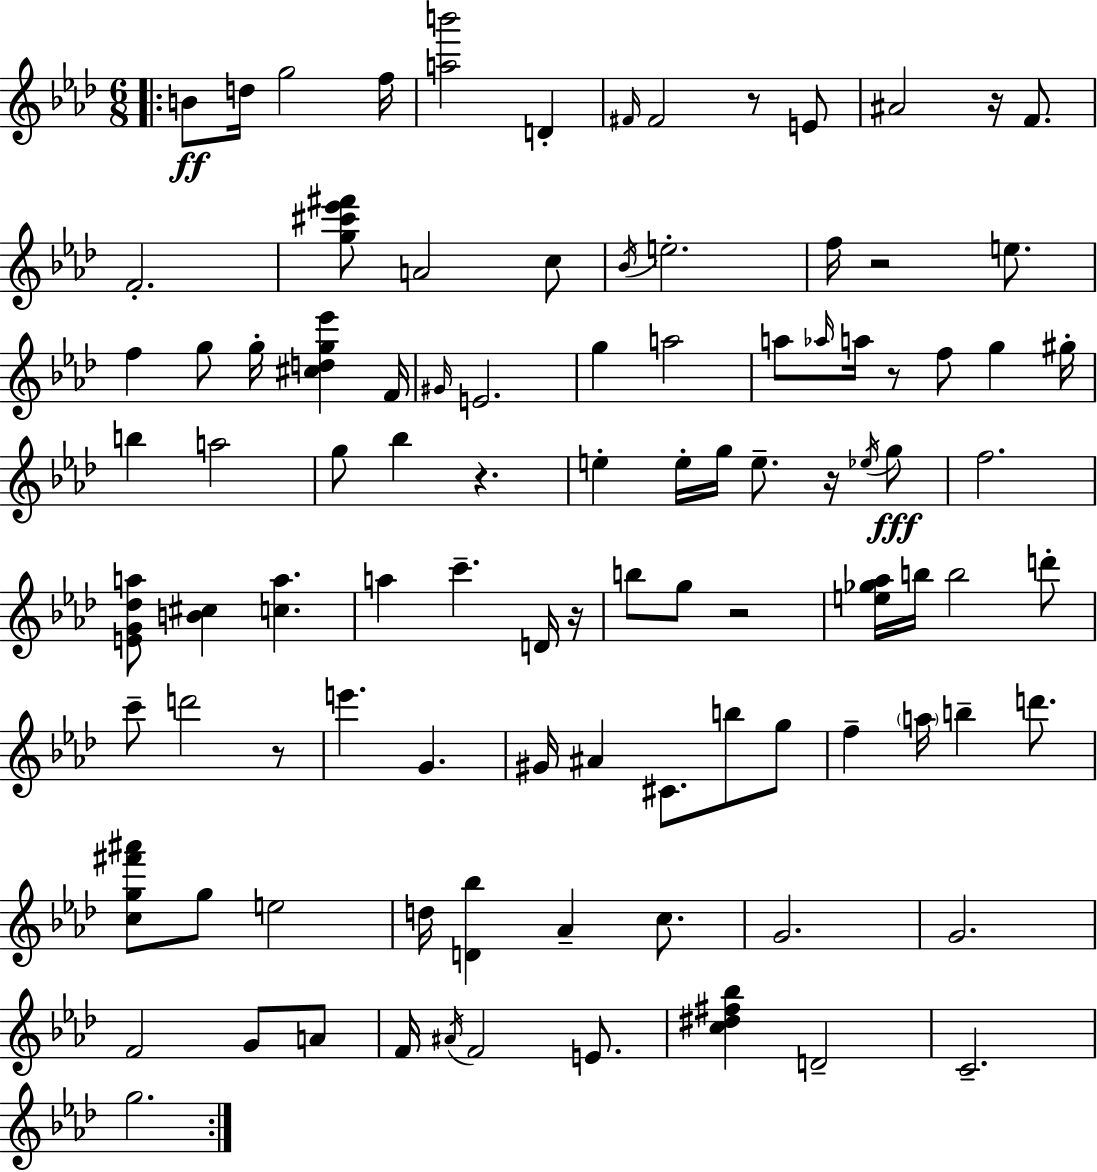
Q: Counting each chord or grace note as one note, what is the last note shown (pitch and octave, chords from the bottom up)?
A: G5